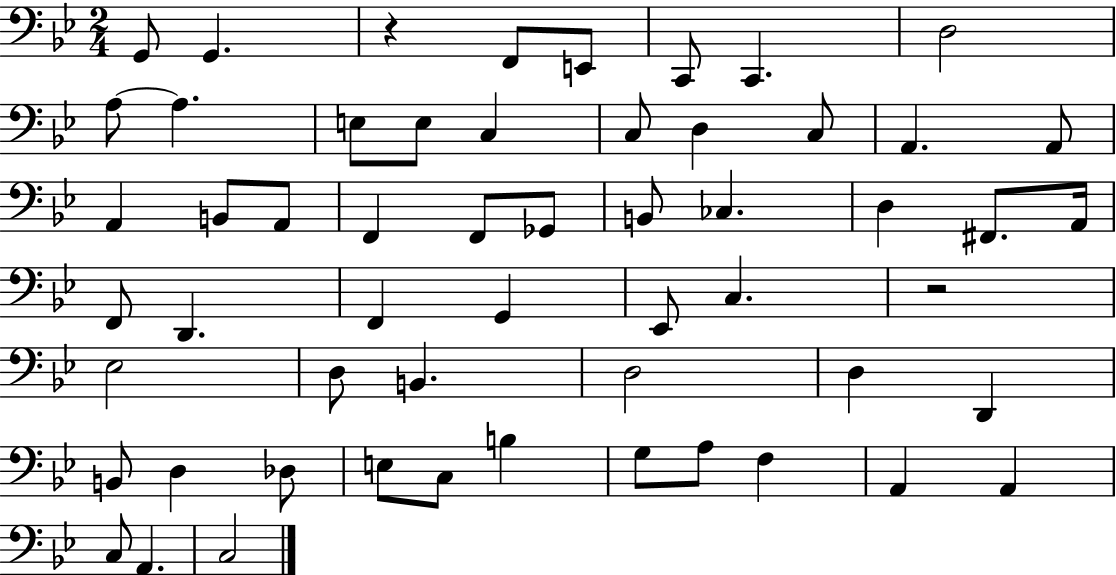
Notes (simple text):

G2/e G2/q. R/q F2/e E2/e C2/e C2/q. D3/h A3/e A3/q. E3/e E3/e C3/q C3/e D3/q C3/e A2/q. A2/e A2/q B2/e A2/e F2/q F2/e Gb2/e B2/e Cb3/q. D3/q F#2/e. A2/s F2/e D2/q. F2/q G2/q Eb2/e C3/q. R/h Eb3/h D3/e B2/q. D3/h D3/q D2/q B2/e D3/q Db3/e E3/e C3/e B3/q G3/e A3/e F3/q A2/q A2/q C3/e A2/q. C3/h